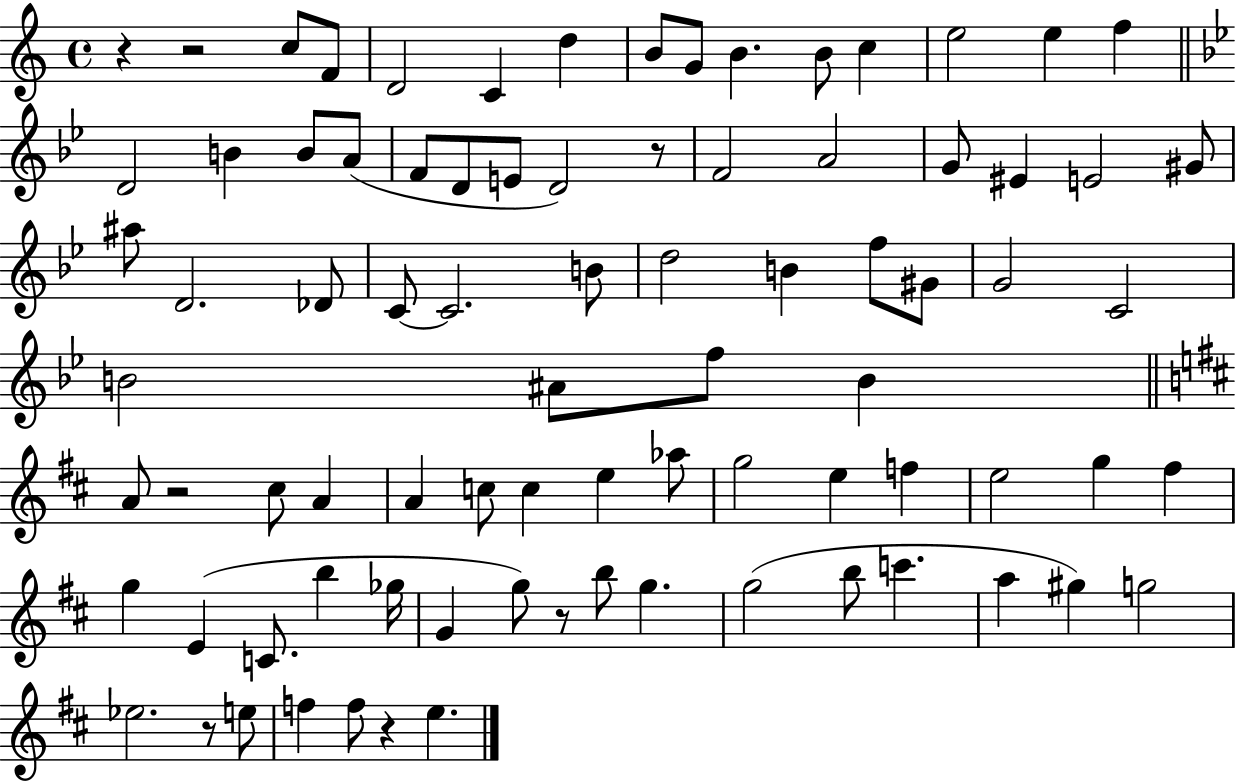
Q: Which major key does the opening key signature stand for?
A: C major